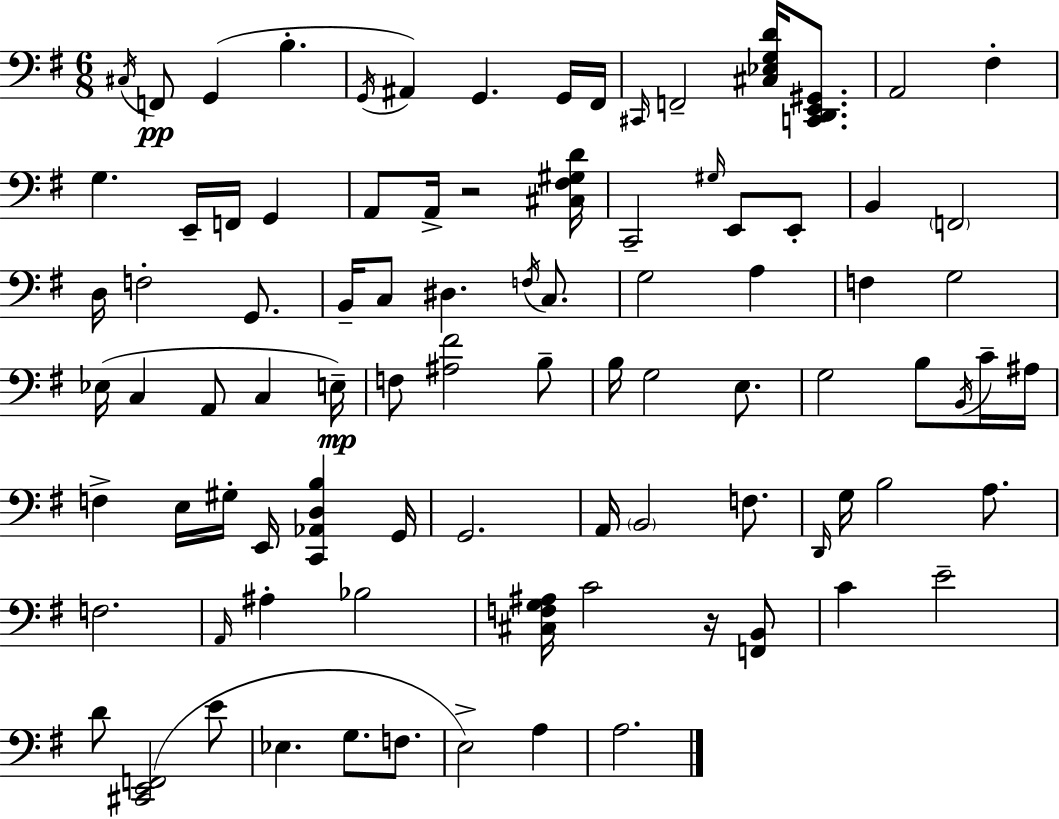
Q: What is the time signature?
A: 6/8